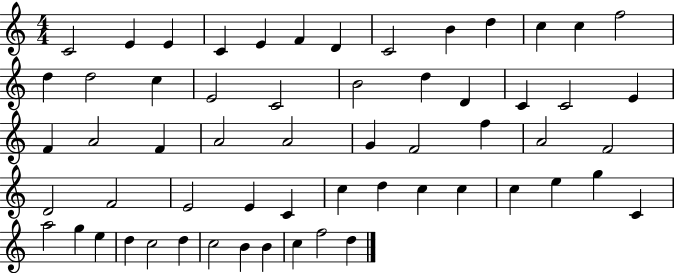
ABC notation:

X:1
T:
M:4/4
L:1/8
K:C
C4 E2 E2 | C2 E2 F2 D2 | C4 B2 d2 | c2 c2 f4 |
d2 d4 c2 | E4 C4 | B4 d2 D2 | C2 C4 E2 |
F2 A4 F2 | A4 A4 | G2 F4 f2 | A4 F4 |
D4 F4 | E4 E2 C2 | c2 d2 c2 c2 | c2 e2 g2 C2 |
a4 g2 e2 | d2 c4 d2 | c4 B2 B2 | c2 f4 d2 |]